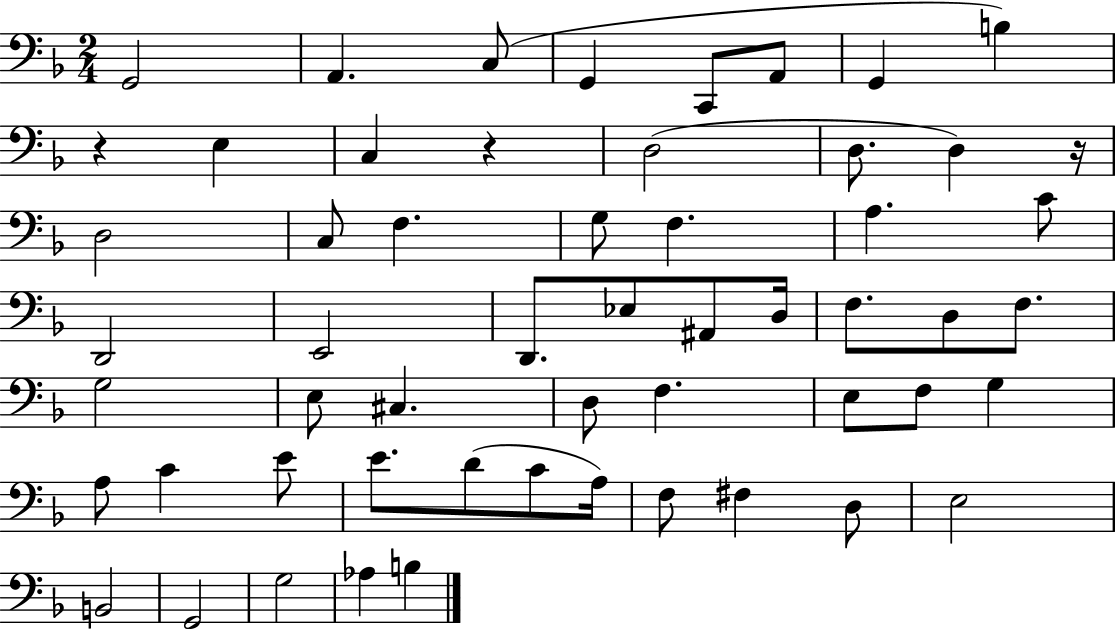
G2/h A2/q. C3/e G2/q C2/e A2/e G2/q B3/q R/q E3/q C3/q R/q D3/h D3/e. D3/q R/s D3/h C3/e F3/q. G3/e F3/q. A3/q. C4/e D2/h E2/h D2/e. Eb3/e A#2/e D3/s F3/e. D3/e F3/e. G3/h E3/e C#3/q. D3/e F3/q. E3/e F3/e G3/q A3/e C4/q E4/e E4/e. D4/e C4/e A3/s F3/e F#3/q D3/e E3/h B2/h G2/h G3/h Ab3/q B3/q